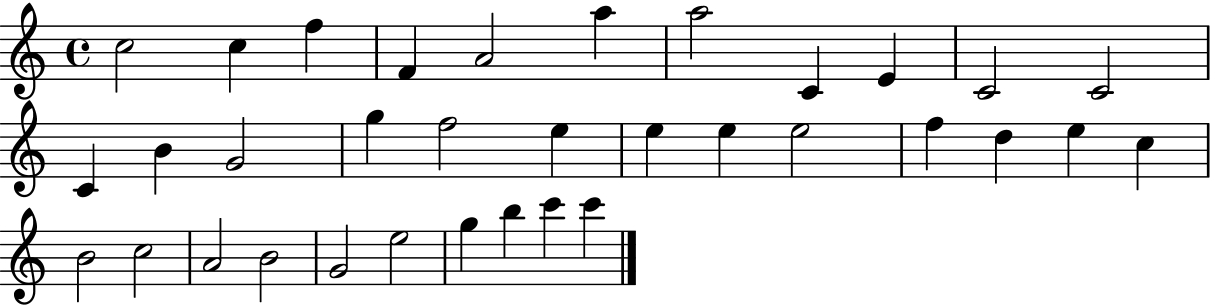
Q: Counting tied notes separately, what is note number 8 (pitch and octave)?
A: C4